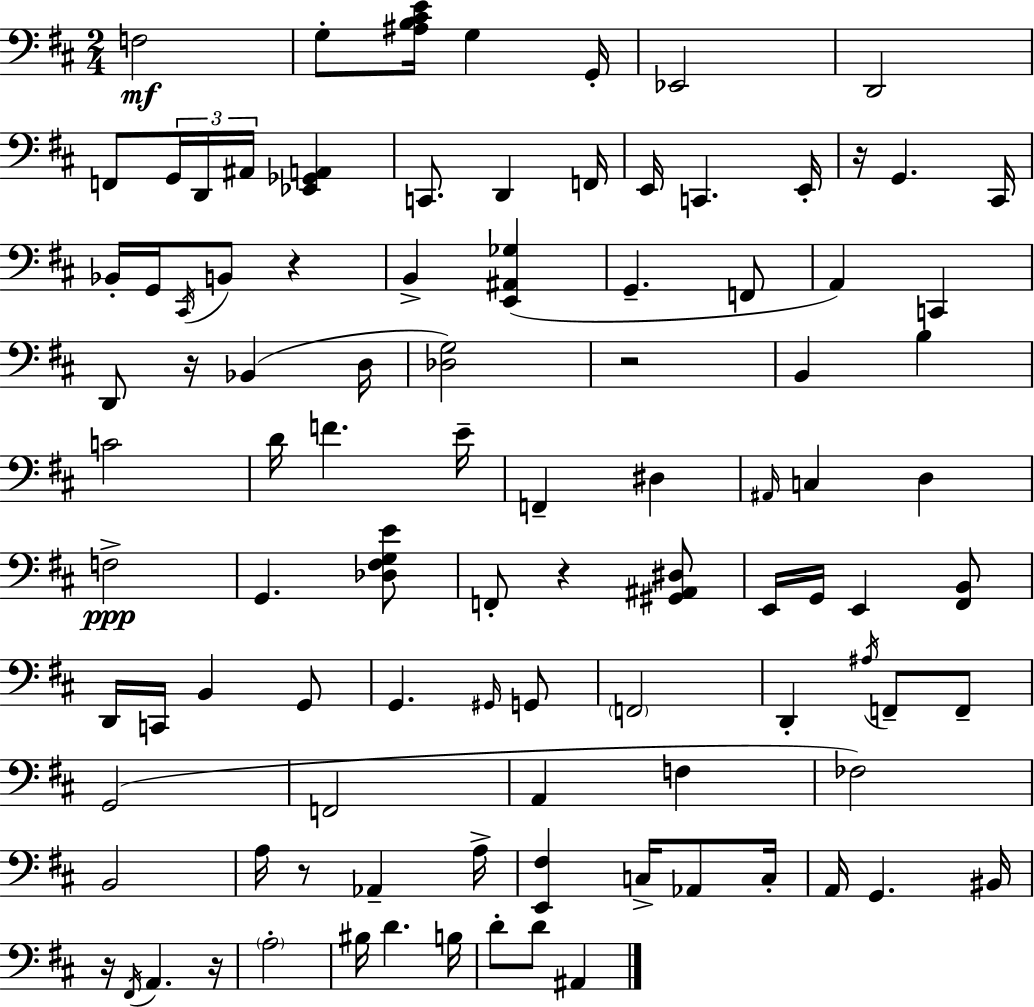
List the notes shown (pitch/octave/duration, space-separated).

F3/h G3/e [A#3,B3,C#4,E4]/s G3/q G2/s Eb2/h D2/h F2/e 3(G2/s D2/s A#2/s) [Eb2,Gb2,A2]/q C2/e. D2/q F2/s E2/s C2/q. E2/s R/s G2/q. C#2/s Bb2/s G2/s {C#2/s} B2/e R/q B2/q [E2,A#2,Gb3]/q G2/q. F2/e A2/q C2/q D2/e R/s Bb2/q D3/s [Db3,G3]/h R/h B2/q B3/q C4/h D4/s F4/q. E4/s F2/q D#3/q {A#2/s} C3/q D3/q F3/h G2/q. [Db3,F#3,G3,E4]/e F2/e R/q [G#2,A#2,D#3]/e E2/s G2/s E2/q [F#2,B2]/e D2/s C2/s B2/q G2/e G2/q. {G#2/s} G2/e F2/h D2/q {A#3/s} F2/e F2/e G2/h F2/h A2/q F3/q Fb3/h B2/h A3/s R/e Ab2/q A3/s [E2,F#3]/q C3/s Ab2/e C3/s A2/s G2/q. B#2/s R/s {F#2/s} A2/q. R/s A3/h B#3/s D4/q. B3/s D4/e D4/e A#2/q